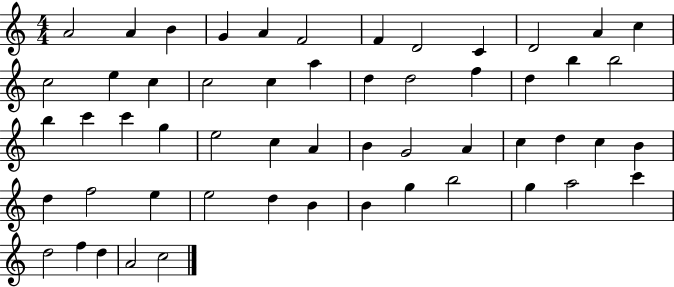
X:1
T:
M:4/4
L:1/8
K:C
A4 A2 B2 | G2 A2 F4 | F2 D4 C2 | D4 A2 c2 |
c4 e2 c2 | c4 c2 a2 | d2 d4 f2 | d2 b2 b4 |
b2 c'2 c'2 g2 | e4 c2 A2 | B2 G4 A2 | c2 d2 c2 B2 |
d2 f4 e2 | e4 d2 B2 | B2 g2 b4 | g2 a4 c'2 |
d4 f2 d2 | A4 c4 |]